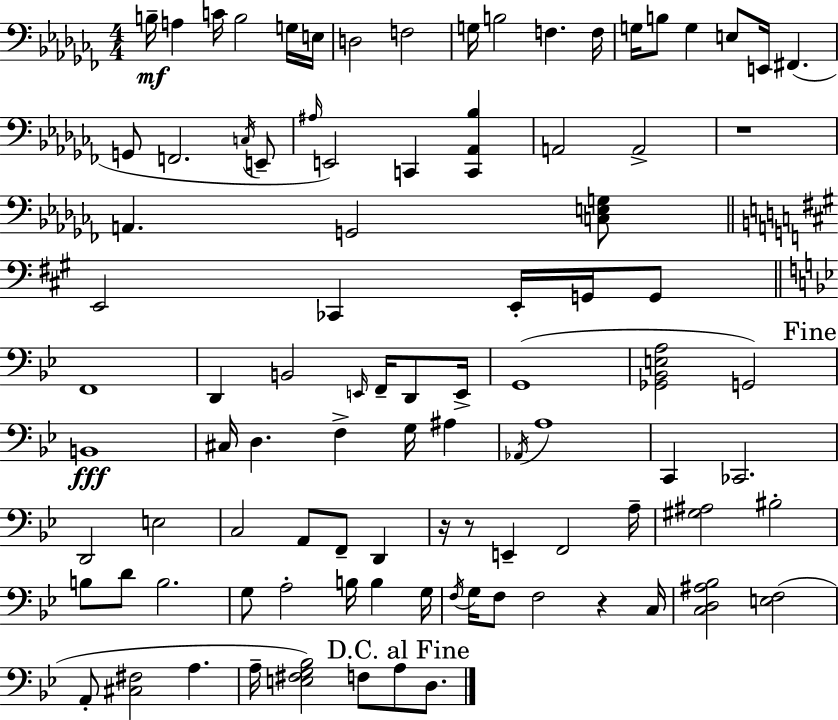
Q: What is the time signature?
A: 4/4